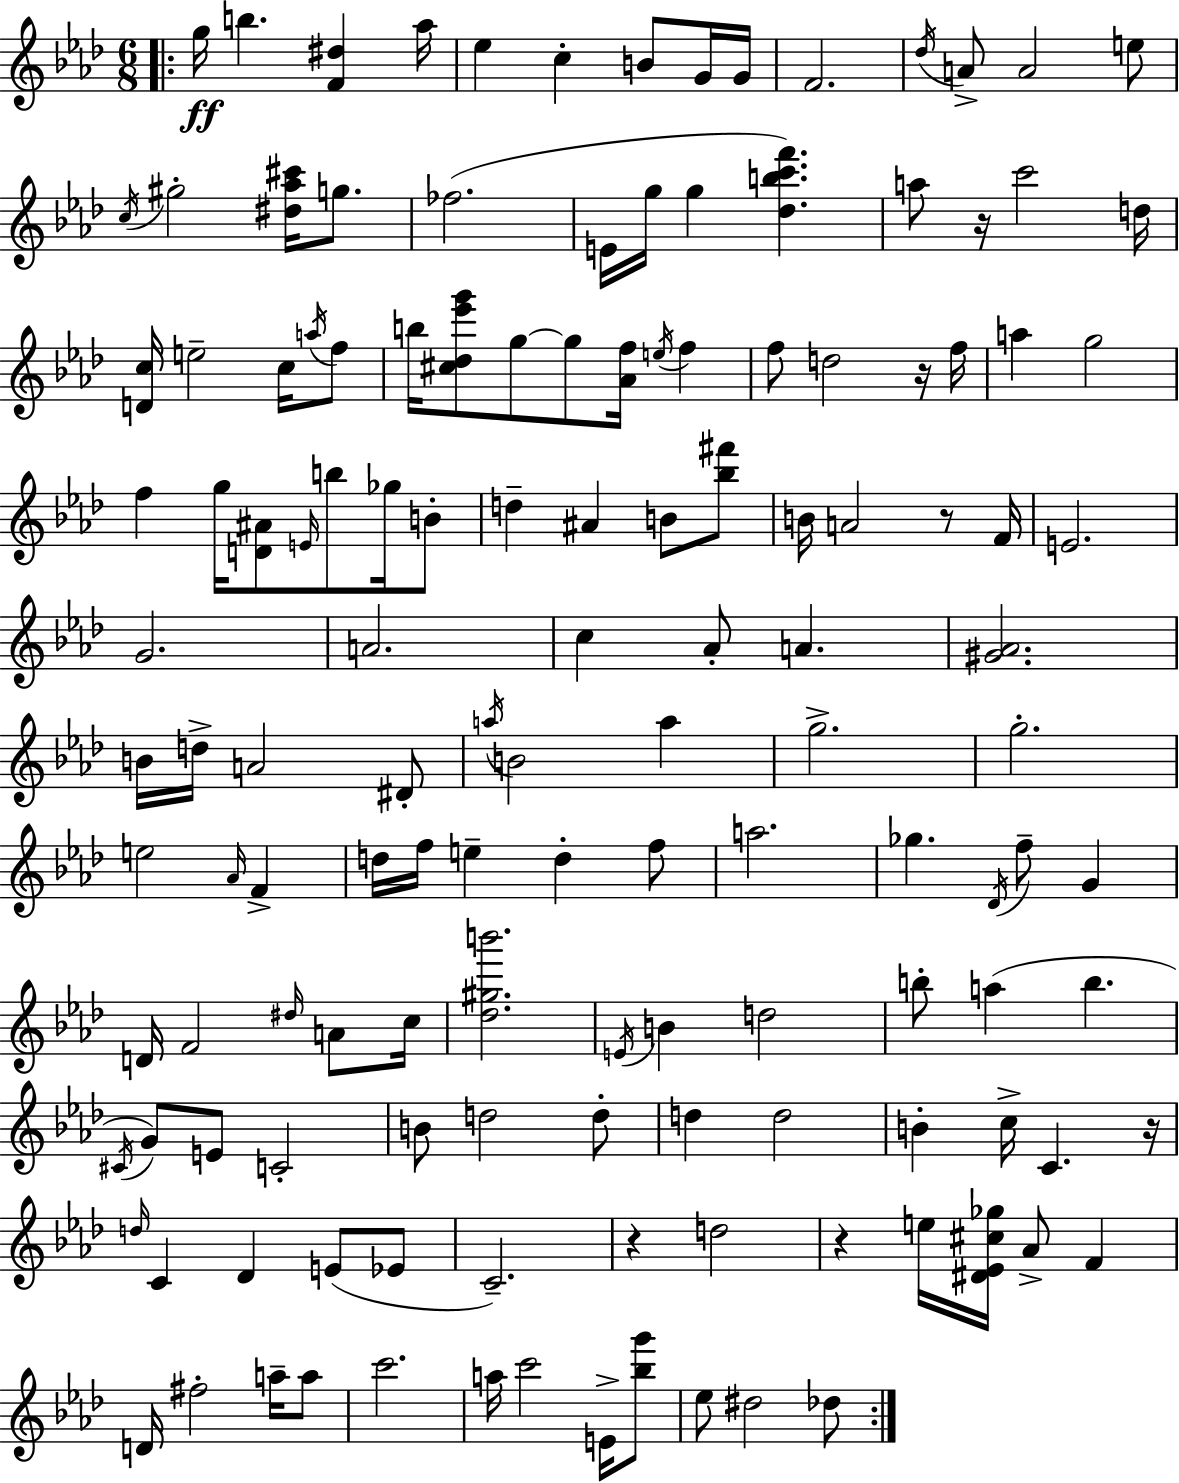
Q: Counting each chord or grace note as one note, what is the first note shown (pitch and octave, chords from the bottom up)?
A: G5